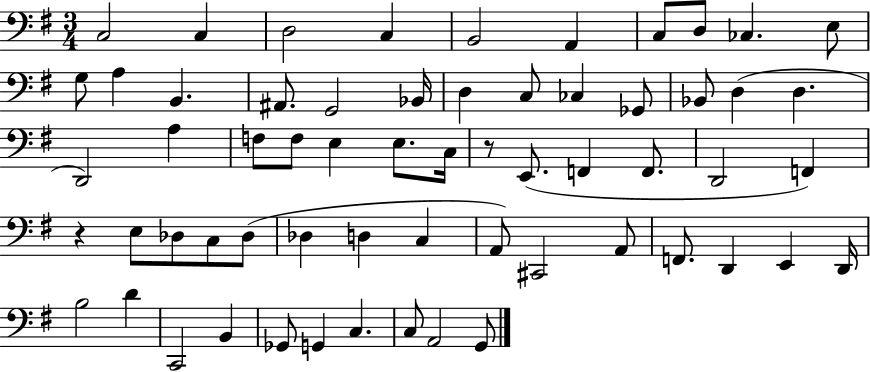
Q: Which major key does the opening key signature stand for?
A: G major